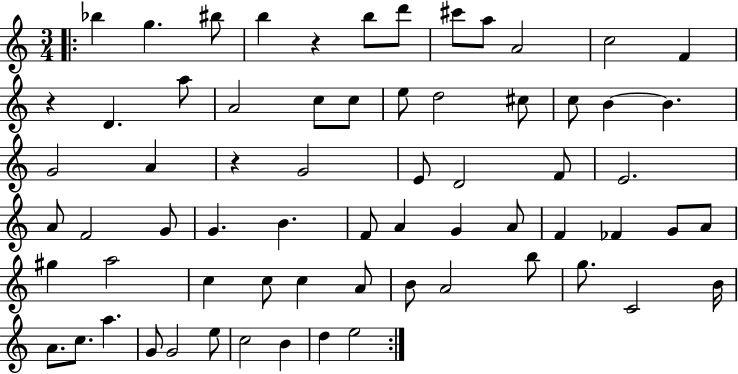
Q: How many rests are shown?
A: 3